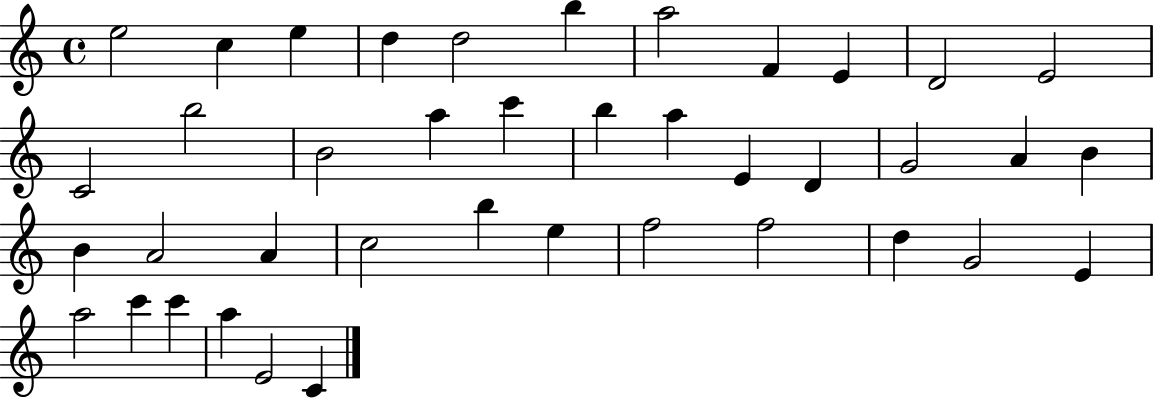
{
  \clef treble
  \time 4/4
  \defaultTimeSignature
  \key c \major
  e''2 c''4 e''4 | d''4 d''2 b''4 | a''2 f'4 e'4 | d'2 e'2 | \break c'2 b''2 | b'2 a''4 c'''4 | b''4 a''4 e'4 d'4 | g'2 a'4 b'4 | \break b'4 a'2 a'4 | c''2 b''4 e''4 | f''2 f''2 | d''4 g'2 e'4 | \break a''2 c'''4 c'''4 | a''4 e'2 c'4 | \bar "|."
}